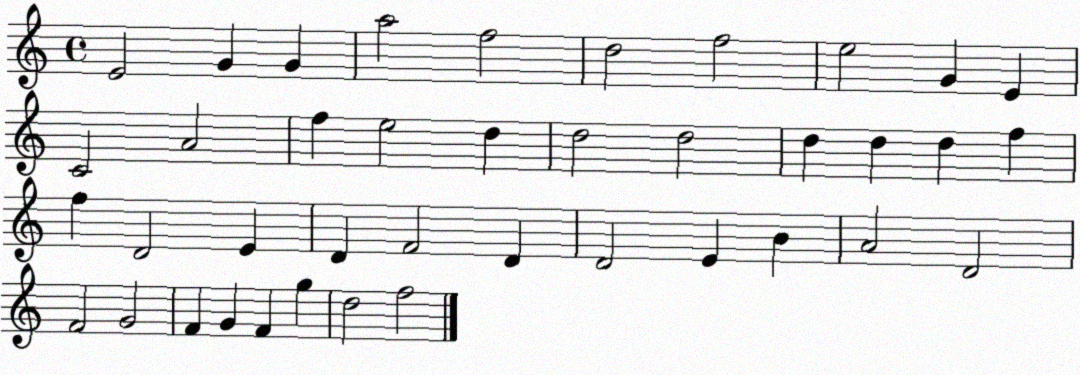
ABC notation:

X:1
T:
M:C
L:1/8
K:C
E4 G2 G2 | a4 f4 | d4 f4 | e4 G2 E2 |
C4 A4 | f2 e4 d2 | d4 d4 | d2 d2 d2 f2 |
f2 D4 E2 | D2 F4 D2 | D4 E2 B2 | A4 D4 |
F4 G4 | F2 G2 F2 g2 | d4 f4 |]